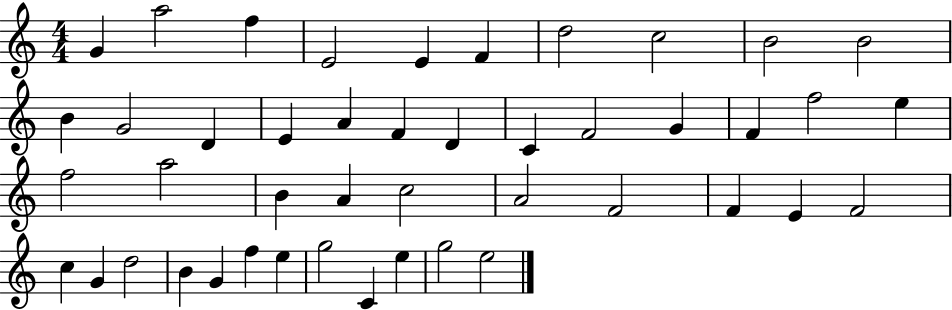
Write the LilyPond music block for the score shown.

{
  \clef treble
  \numericTimeSignature
  \time 4/4
  \key c \major
  g'4 a''2 f''4 | e'2 e'4 f'4 | d''2 c''2 | b'2 b'2 | \break b'4 g'2 d'4 | e'4 a'4 f'4 d'4 | c'4 f'2 g'4 | f'4 f''2 e''4 | \break f''2 a''2 | b'4 a'4 c''2 | a'2 f'2 | f'4 e'4 f'2 | \break c''4 g'4 d''2 | b'4 g'4 f''4 e''4 | g''2 c'4 e''4 | g''2 e''2 | \break \bar "|."
}